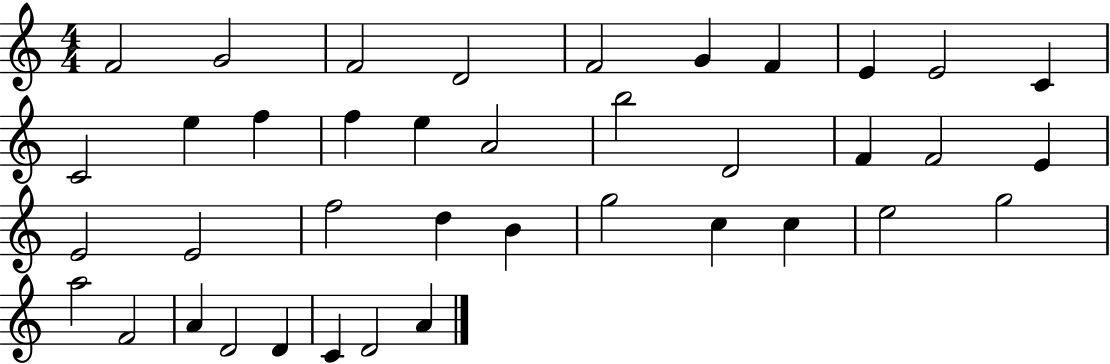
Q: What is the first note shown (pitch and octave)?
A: F4